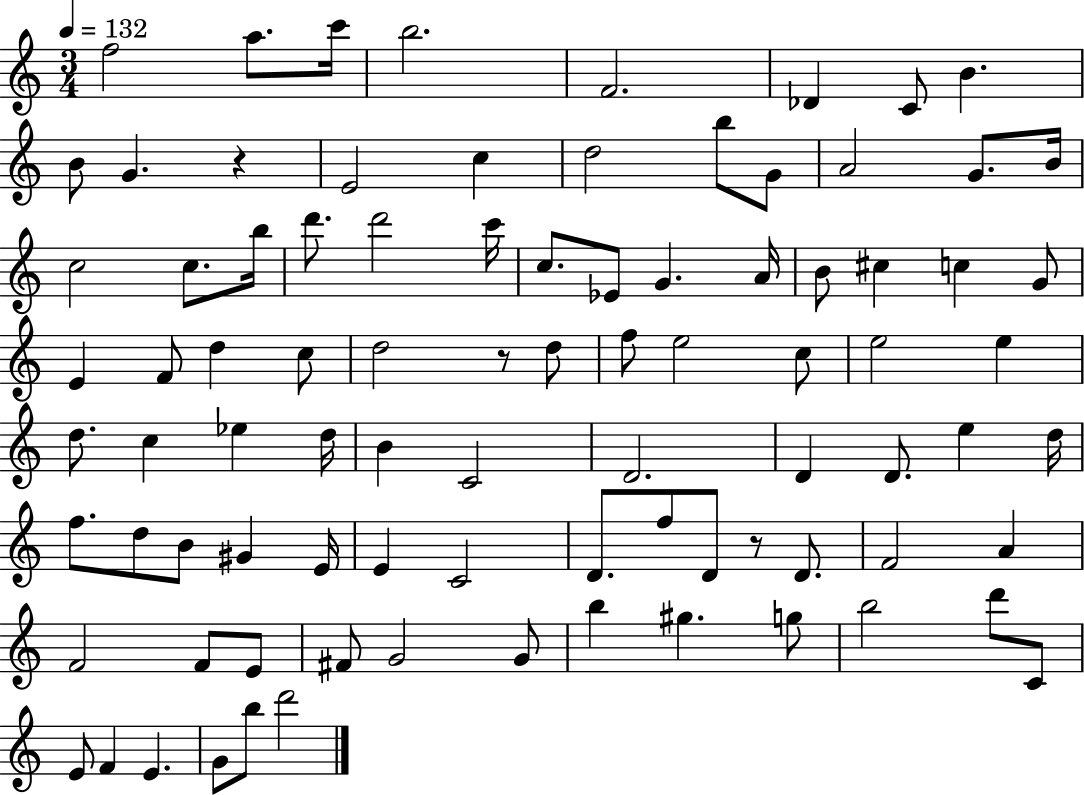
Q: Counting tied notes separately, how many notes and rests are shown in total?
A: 88